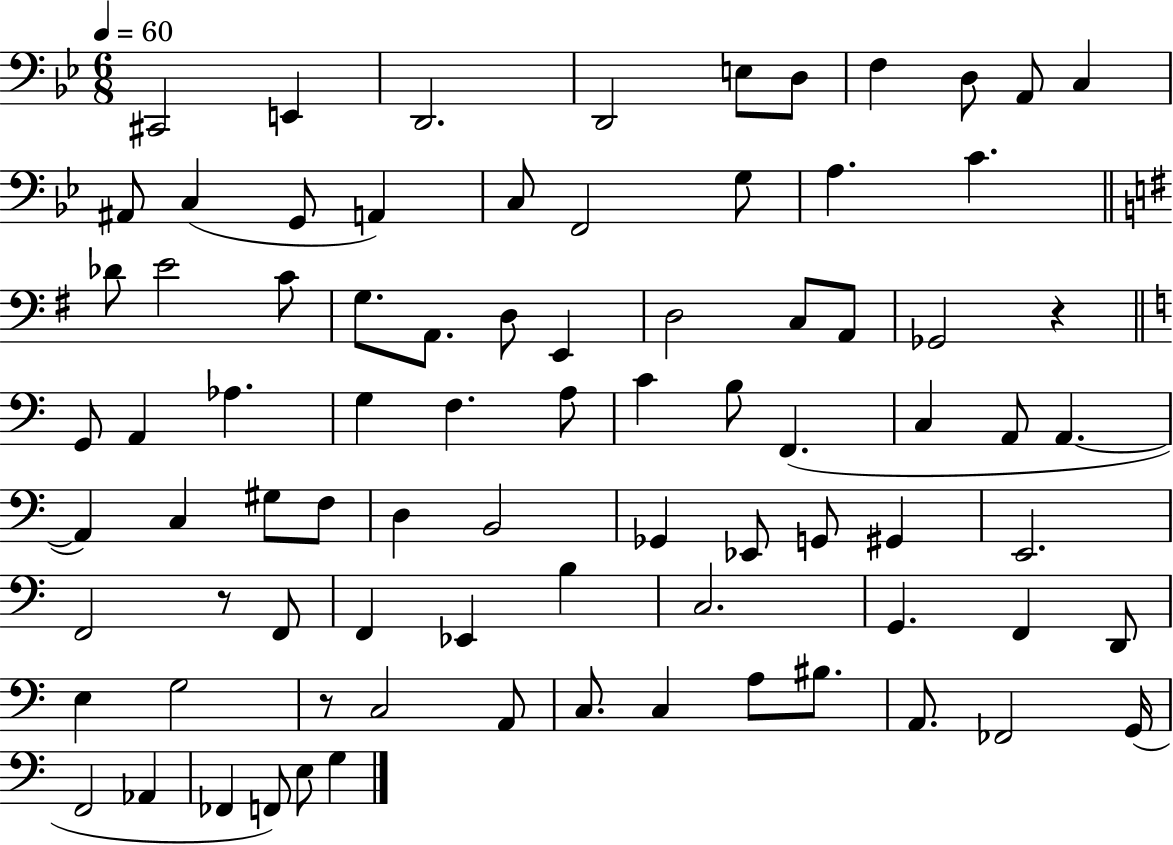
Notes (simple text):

C#2/h E2/q D2/h. D2/h E3/e D3/e F3/q D3/e A2/e C3/q A#2/e C3/q G2/e A2/q C3/e F2/h G3/e A3/q. C4/q. Db4/e E4/h C4/e G3/e. A2/e. D3/e E2/q D3/h C3/e A2/e Gb2/h R/q G2/e A2/q Ab3/q. G3/q F3/q. A3/e C4/q B3/e F2/q. C3/q A2/e A2/q. A2/q C3/q G#3/e F3/e D3/q B2/h Gb2/q Eb2/e G2/e G#2/q E2/h. F2/h R/e F2/e F2/q Eb2/q B3/q C3/h. G2/q. F2/q D2/e E3/q G3/h R/e C3/h A2/e C3/e. C3/q A3/e B#3/e. A2/e. Fb2/h G2/s F2/h Ab2/q Fb2/q F2/e E3/e G3/q